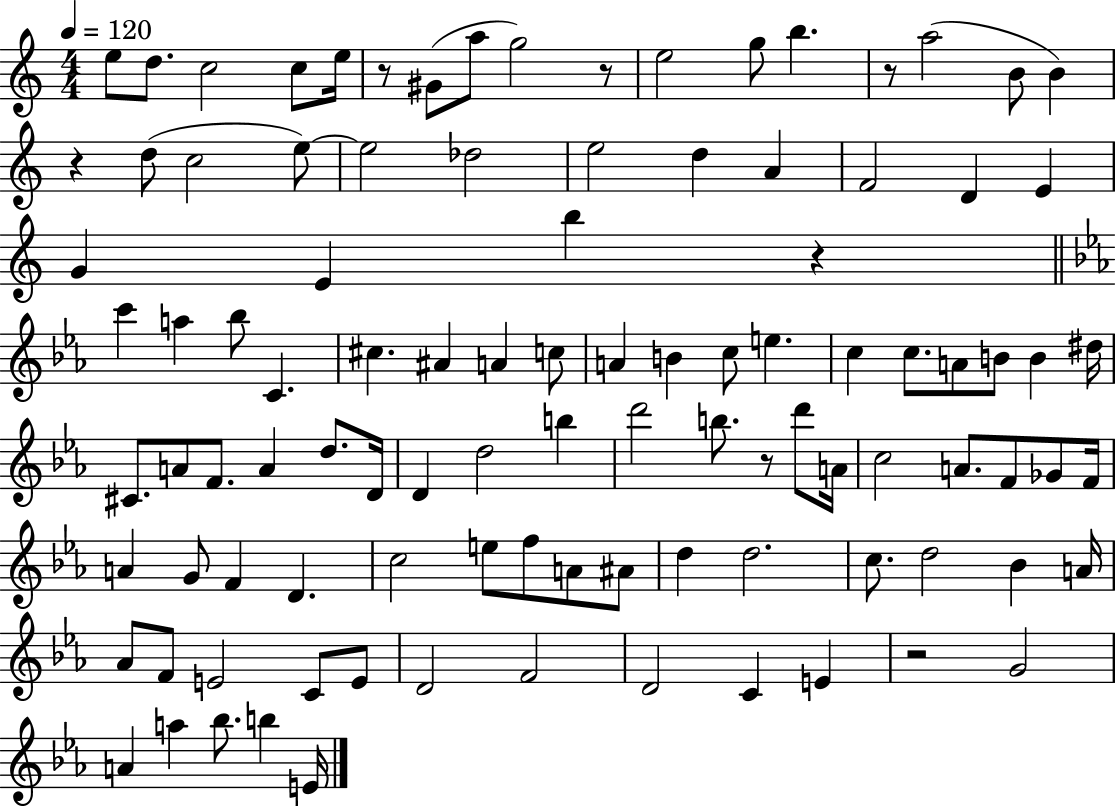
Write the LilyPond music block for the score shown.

{
  \clef treble
  \numericTimeSignature
  \time 4/4
  \key c \major
  \tempo 4 = 120
  e''8 d''8. c''2 c''8 e''16 | r8 gis'8( a''8 g''2) r8 | e''2 g''8 b''4. | r8 a''2( b'8 b'4) | \break r4 d''8( c''2 e''8~) | e''2 des''2 | e''2 d''4 a'4 | f'2 d'4 e'4 | \break g'4 e'4 b''4 r4 | \bar "||" \break \key ees \major c'''4 a''4 bes''8 c'4. | cis''4. ais'4 a'4 c''8 | a'4 b'4 c''8 e''4. | c''4 c''8. a'8 b'8 b'4 dis''16 | \break cis'8. a'8 f'8. a'4 d''8. d'16 | d'4 d''2 b''4 | d'''2 b''8. r8 d'''8 a'16 | c''2 a'8. f'8 ges'8 f'16 | \break a'4 g'8 f'4 d'4. | c''2 e''8 f''8 a'8 ais'8 | d''4 d''2. | c''8. d''2 bes'4 a'16 | \break aes'8 f'8 e'2 c'8 e'8 | d'2 f'2 | d'2 c'4 e'4 | r2 g'2 | \break a'4 a''4 bes''8. b''4 e'16 | \bar "|."
}